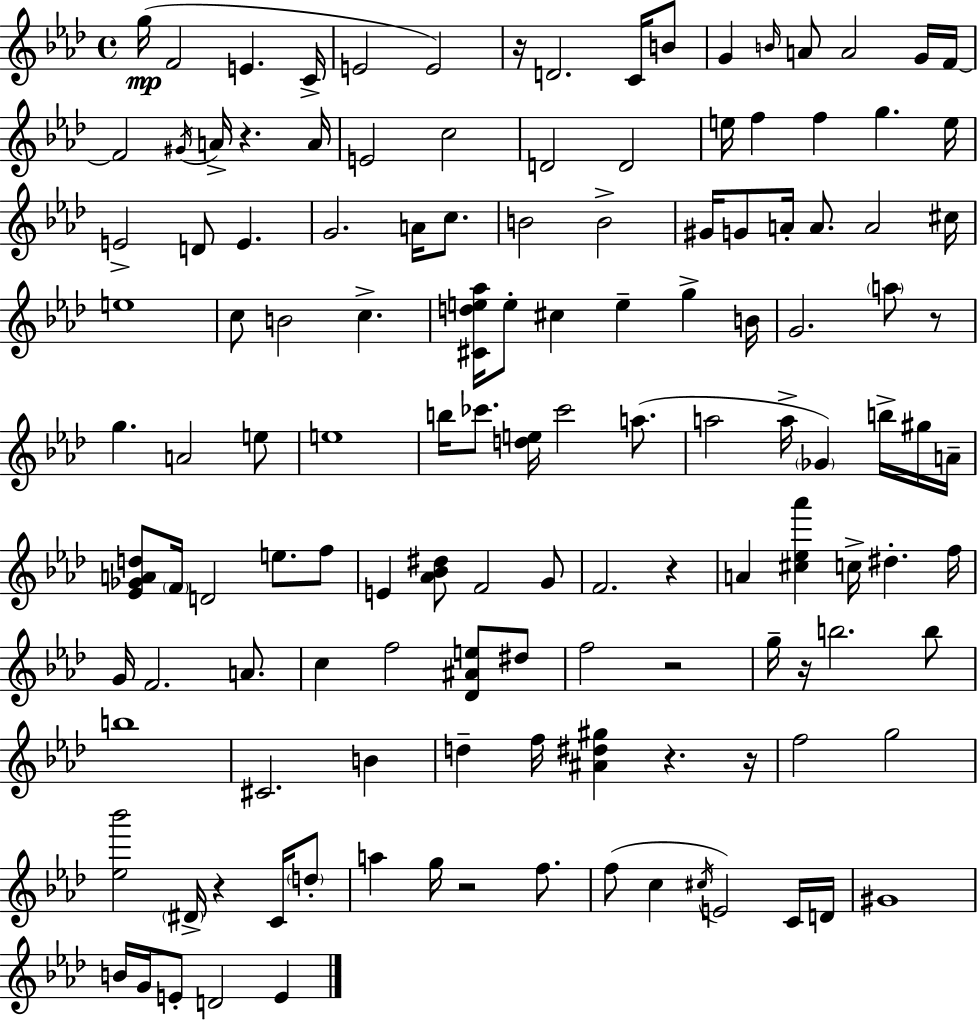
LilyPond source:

{
  \clef treble
  \time 4/4
  \defaultTimeSignature
  \key aes \major
  g''16(\mp f'2 e'4. c'16-> | e'2 e'2) | r16 d'2. c'16 b'8 | g'4 \grace { b'16 } a'8 a'2 g'16 f'16~ | \break f'2 \acciaccatura { gis'16 } a'16-> r4. a'16 | e'2 c''2 | d'2 d'2 | e''16 f''4 f''4 g''4. e''16 | \break e'2-> d'8 e'4. | g'2. a'16 c''8. | b'2 b'2-> | gis'16 g'8 a'16-. a'8. a'2 cis''16 | \break e''1 | c''8 b'2 c''4.-> | <cis' d'' e'' aes''>16 e''8-. cis''4 e''4-- g''4-> b'16 | g'2. \parenthesize a''8 r8 | \break g''4. a'2 e''8 | e''1 | b''16 ces'''8. <d'' e''>16 ces'''2 a''8.( | a''2 a''16-> \parenthesize ges'4) b''16-> gis''16 a'16-- | \break <ees' ges' a' d''>8 \parenthesize f'16 d'2 e''8. f''8 | e'4 <aes' bes' dis''>8 f'2 g'8 | f'2. r4 | a'4 <cis'' ees'' aes'''>4 c''16-> dis''4.-. f''16 | \break g'16 f'2. a'8. | c''4 f''2 <des' ais' e''>8 dis''8 | f''2 r2 | g''16-- r16 b''2. b''8 | \break b''1 | cis'2. b'4 | d''4-- f''16 <ais' dis'' gis''>4 r4. r16 | f''2 g''2 | \break <ees'' bes'''>2 \parenthesize dis'16-> r4 c'16 \parenthesize d''8-. | a''4 g''16 r2 f''8. | f''8( c''4 \acciaccatura { cis''16 }) e'2 c'16 d'16 | gis'1 | \break b'16 g'16 e'8-. d'2 e'4 | \bar "|."
}